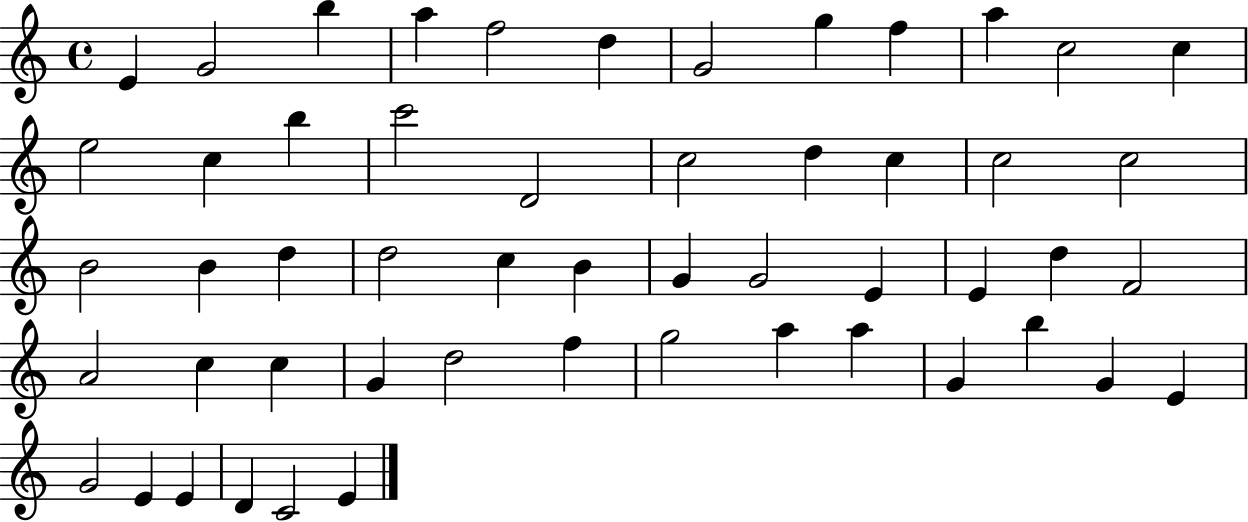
{
  \clef treble
  \time 4/4
  \defaultTimeSignature
  \key c \major
  e'4 g'2 b''4 | a''4 f''2 d''4 | g'2 g''4 f''4 | a''4 c''2 c''4 | \break e''2 c''4 b''4 | c'''2 d'2 | c''2 d''4 c''4 | c''2 c''2 | \break b'2 b'4 d''4 | d''2 c''4 b'4 | g'4 g'2 e'4 | e'4 d''4 f'2 | \break a'2 c''4 c''4 | g'4 d''2 f''4 | g''2 a''4 a''4 | g'4 b''4 g'4 e'4 | \break g'2 e'4 e'4 | d'4 c'2 e'4 | \bar "|."
}